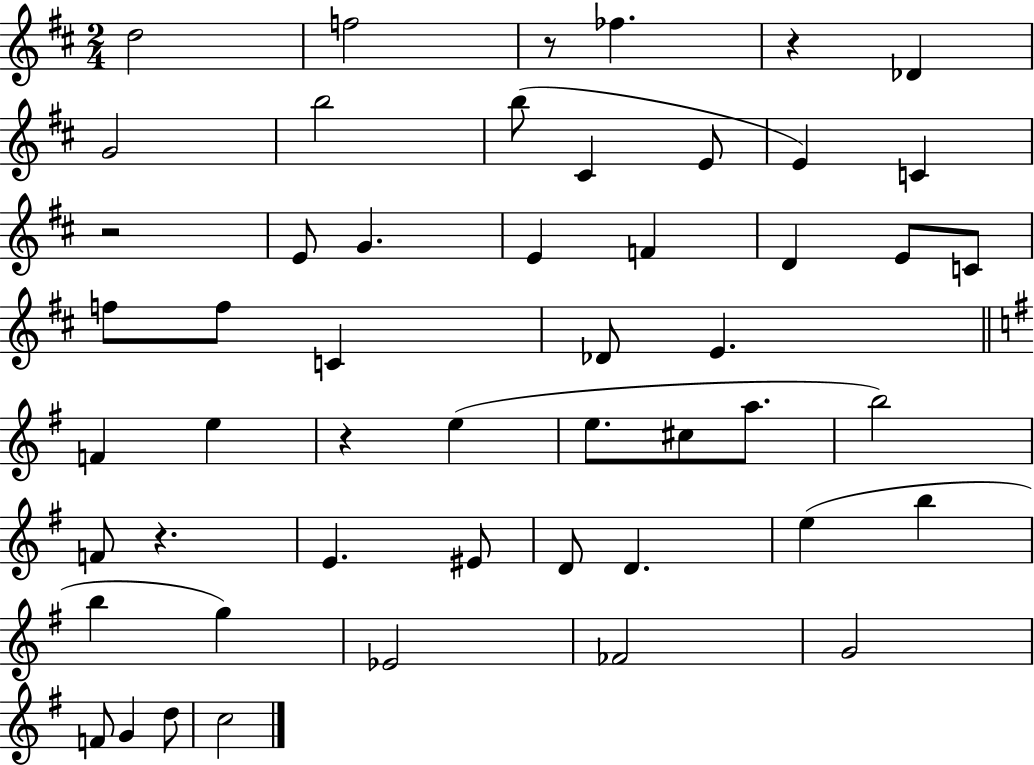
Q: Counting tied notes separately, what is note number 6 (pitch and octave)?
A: B5